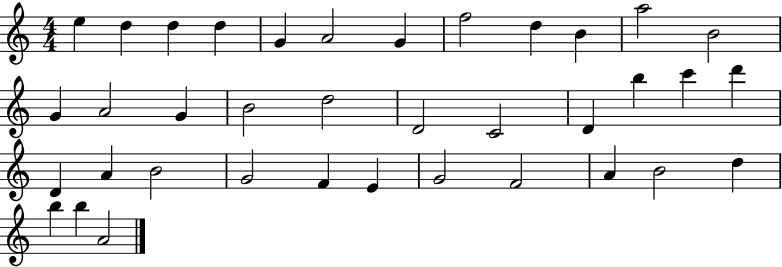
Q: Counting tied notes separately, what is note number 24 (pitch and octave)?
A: D4